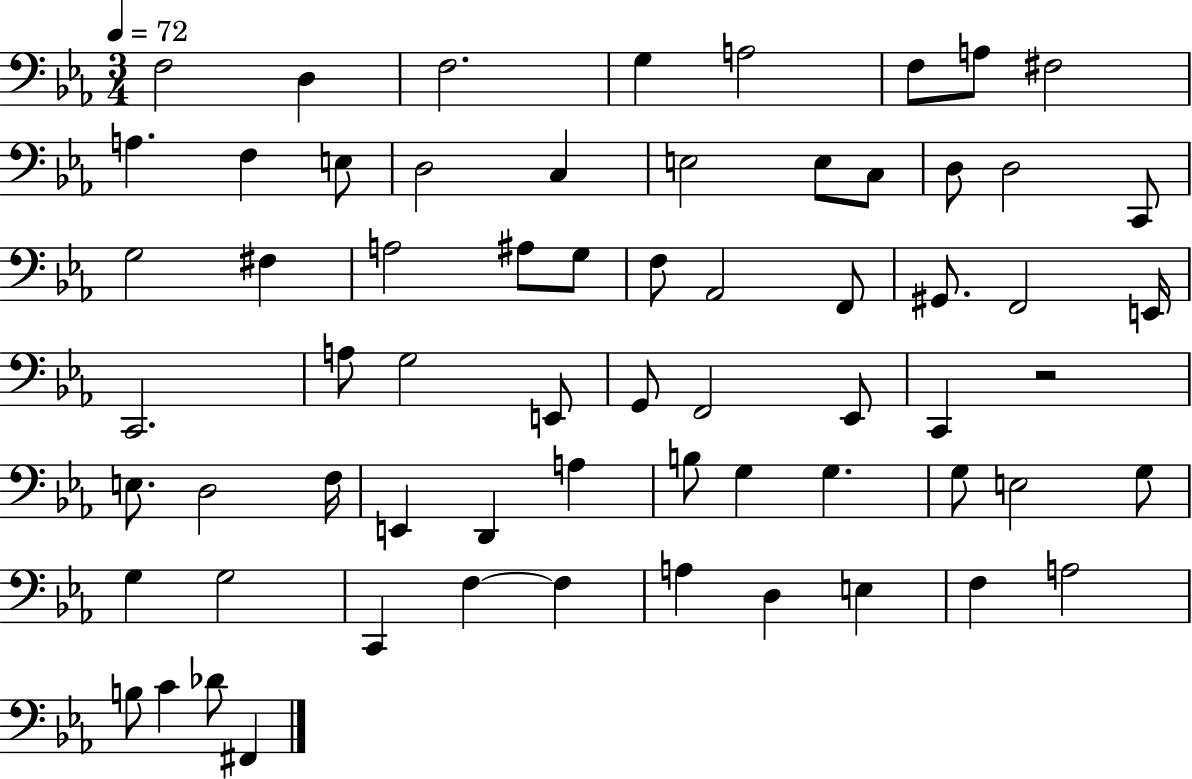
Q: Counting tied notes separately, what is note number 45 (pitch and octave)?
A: B3